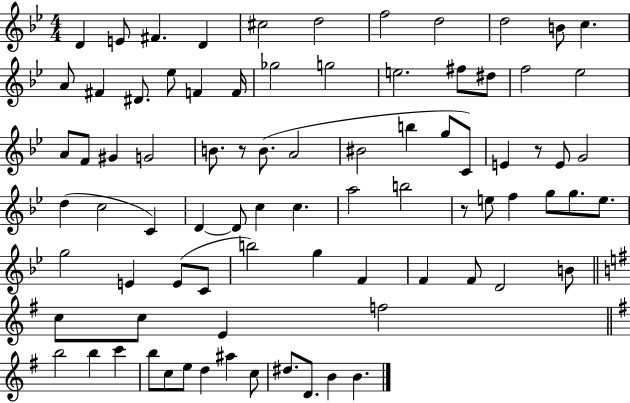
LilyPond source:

{
  \clef treble
  \numericTimeSignature
  \time 4/4
  \key bes \major
  d'4 e'8 fis'4. d'4 | cis''2 d''2 | f''2 d''2 | d''2 b'8 c''4. | \break a'8 fis'4 dis'8. ees''8 f'4 f'16 | ges''2 g''2 | e''2. fis''8 dis''8 | f''2 ees''2 | \break a'8 f'8 gis'4 g'2 | b'8. r8 b'8.( a'2 | bis'2 b''4 g''8 c'8) | e'4 r8 e'8 g'2 | \break d''4( c''2 c'4) | d'4~ d'8 c''4 c''4. | a''2 b''2 | r8 e''8 f''4 g''8 g''8. e''8. | \break g''2 e'4 e'8( c'8 | b''2) g''4 f'4 | f'4 f'8 d'2 b'8 | \bar "||" \break \key e \minor c''8 c''8 e'4 f''2 | \bar "||" \break \key g \major b''2 b''4 c'''4 | b''8 c''8 e''8 d''4 ais''4 c''8 | dis''8. d'8. b'4 b'4. | \bar "|."
}